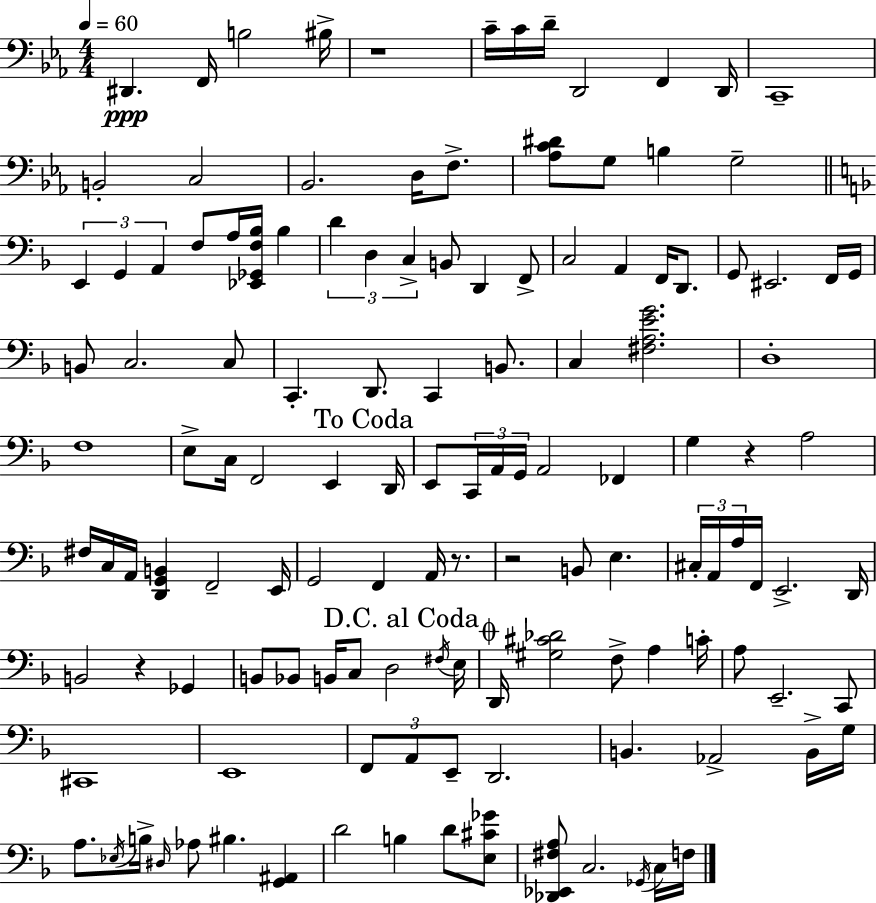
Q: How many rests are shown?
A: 5